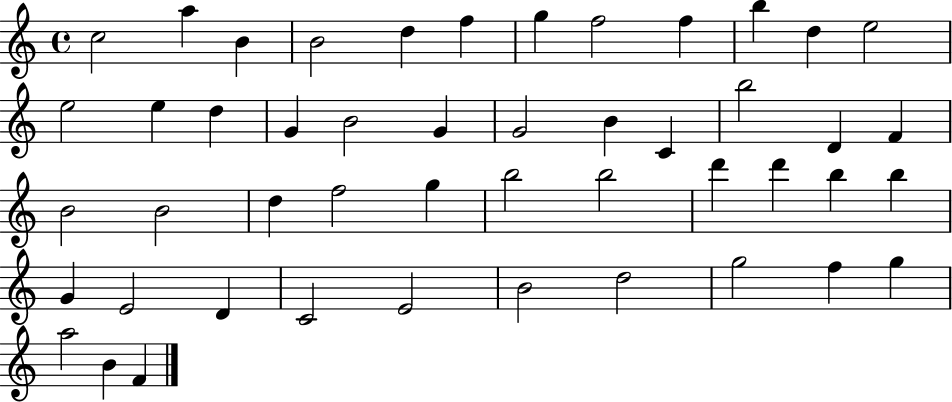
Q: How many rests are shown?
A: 0